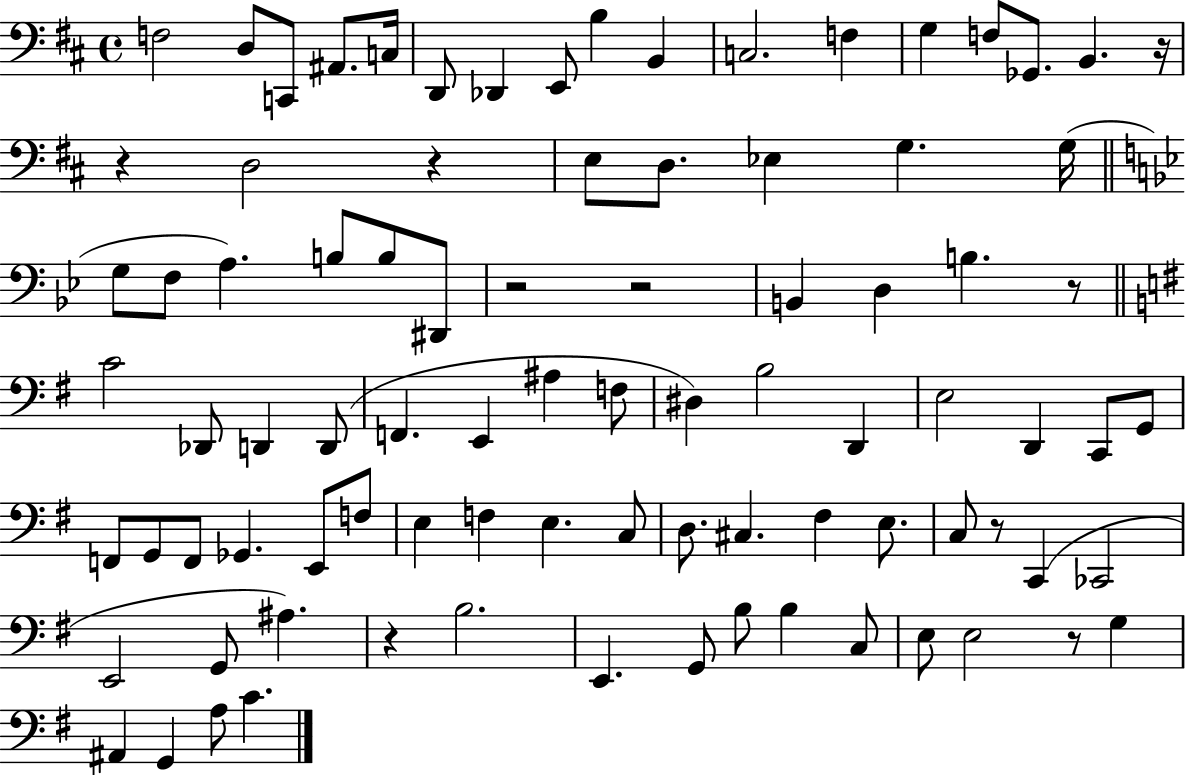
{
  \clef bass
  \time 4/4
  \defaultTimeSignature
  \key d \major
  f2 d8 c,8 ais,8. c16 | d,8 des,4 e,8 b4 b,4 | c2. f4 | g4 f8 ges,8. b,4. r16 | \break r4 d2 r4 | e8 d8. ees4 g4. g16( | \bar "||" \break \key bes \major g8 f8 a4.) b8 b8 dis,8 | r2 r2 | b,4 d4 b4. r8 | \bar "||" \break \key g \major c'2 des,8 d,4 d,8( | f,4. e,4 ais4 f8 | dis4) b2 d,4 | e2 d,4 c,8 g,8 | \break f,8 g,8 f,8 ges,4. e,8 f8 | e4 f4 e4. c8 | d8. cis4. fis4 e8. | c8 r8 c,4( ces,2 | \break e,2 g,8 ais4.) | r4 b2. | e,4. g,8 b8 b4 c8 | e8 e2 r8 g4 | \break ais,4 g,4 a8 c'4. | \bar "|."
}